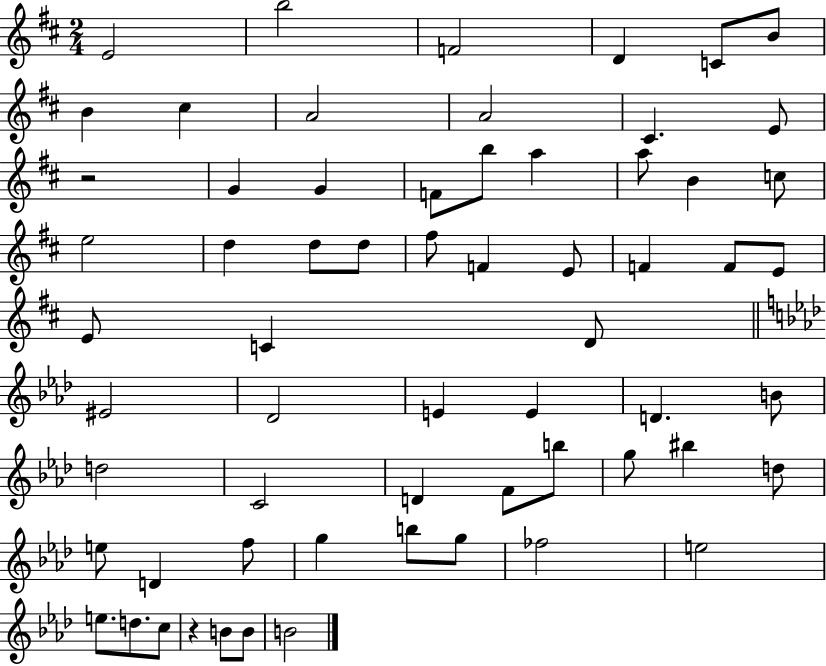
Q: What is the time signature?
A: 2/4